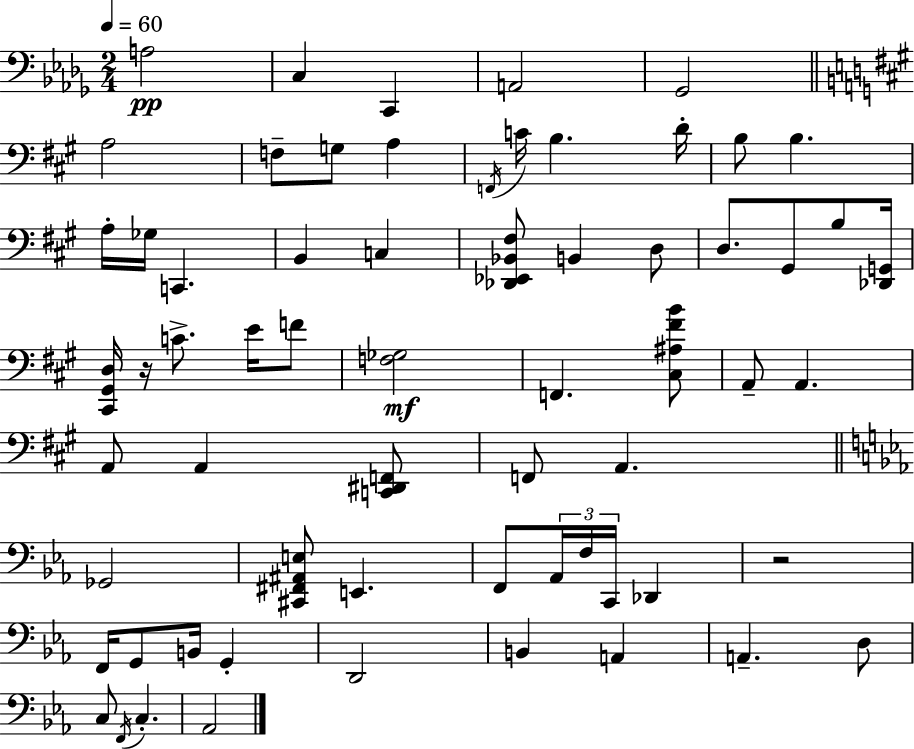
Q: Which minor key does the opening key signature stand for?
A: Bb minor